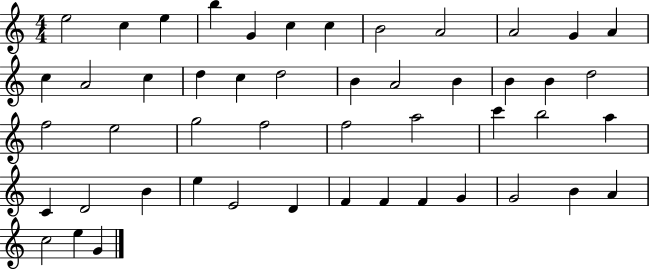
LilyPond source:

{
  \clef treble
  \numericTimeSignature
  \time 4/4
  \key c \major
  e''2 c''4 e''4 | b''4 g'4 c''4 c''4 | b'2 a'2 | a'2 g'4 a'4 | \break c''4 a'2 c''4 | d''4 c''4 d''2 | b'4 a'2 b'4 | b'4 b'4 d''2 | \break f''2 e''2 | g''2 f''2 | f''2 a''2 | c'''4 b''2 a''4 | \break c'4 d'2 b'4 | e''4 e'2 d'4 | f'4 f'4 f'4 g'4 | g'2 b'4 a'4 | \break c''2 e''4 g'4 | \bar "|."
}